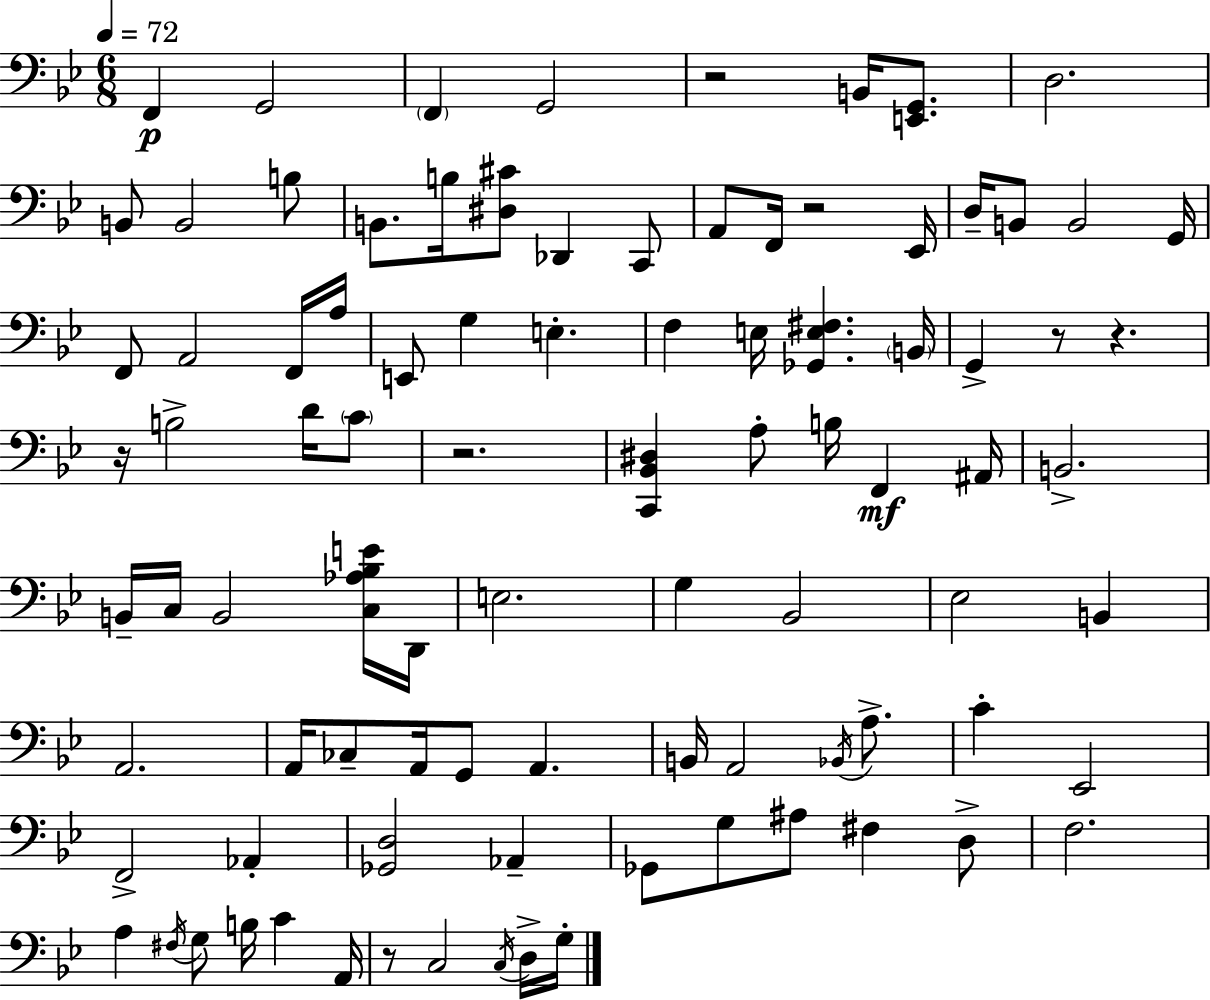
X:1
T:
M:6/8
L:1/8
Q:1/4=72
K:Bb clef=bass
!p!F,,2 G,,4 | F,,2 G,,4 | z4 =B,,/2 [=E,,G,,]3/2 | D,6 |
=B,, =B,,4 =B, | =B,,3/2 =B,/2 [^D,^C] _D,,2 =C,, | A,, F,,/2 z4 E,,/2 | !tenuto!D,/2 =B,, =B,,4 G,,/2 |
F,, A,,4 F,,/2 A,/2 | =E,, G,2 .=E,3 | F,2 =E,/2 [_G,,=E,^F,]3 =B,,/2 | !accent!G,,2 z z3 |
z/2 !accent!=B,4 D/2 C | z6 | [C,,B,,^D,]2 .A, =B,/2 !mf!F,,2 ^A,,/2 | !accent!=B,,6 |
!tenuto!=B,,/2 C,/2 =B,,4 [C,_A,_B,=E]/2 D,,/2 | =E,6 | G,2 B,,4 | E,4 =B,,2 |
A,,6 | A,,/2 !tenuto!_C, A,,/2 G,, A,,3 | =B,,/2 A,,4 {/_B,,/2} !accent!A,3/2 | .C2 E,,4 |
!accent!F,,4 ._A,,2 | [_G,,D,]4 !tenuto!_A,,2 | _G,, =G, ^A, ^F,2 !accent!D, | F,6 |
A,2 {/^F,/2} G, =B,/2 C2 A,,/2 | z C,4 {/C,/2} !accent!D,/2 .G,/2 |]